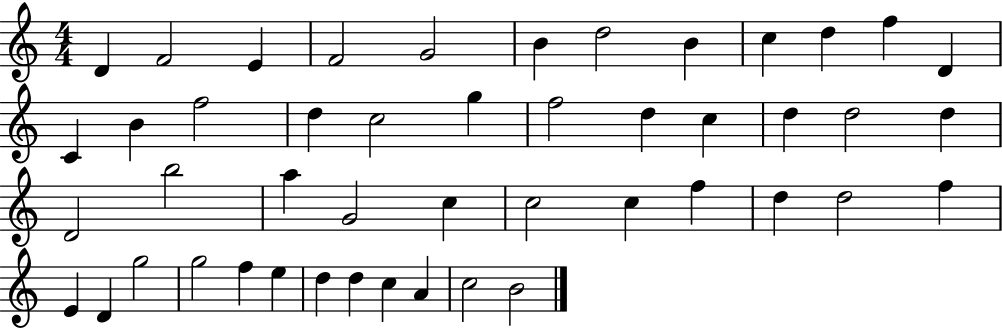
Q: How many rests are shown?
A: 0